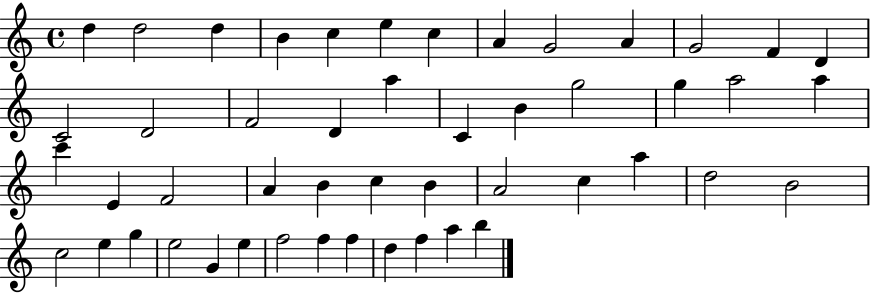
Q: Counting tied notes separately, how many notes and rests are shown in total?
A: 49